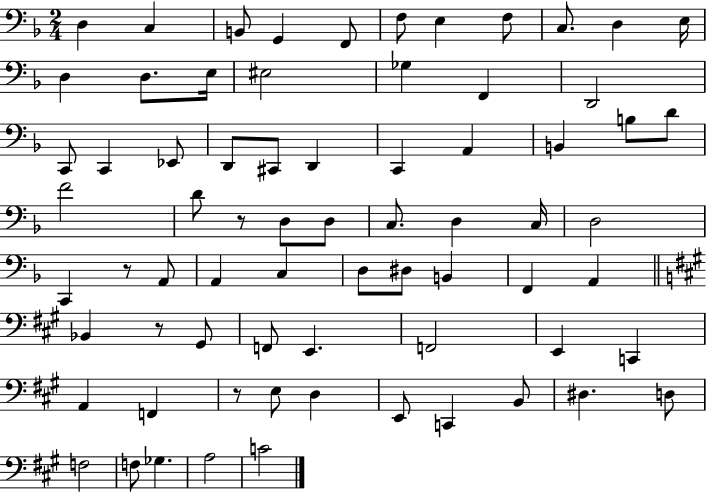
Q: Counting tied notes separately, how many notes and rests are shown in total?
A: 71